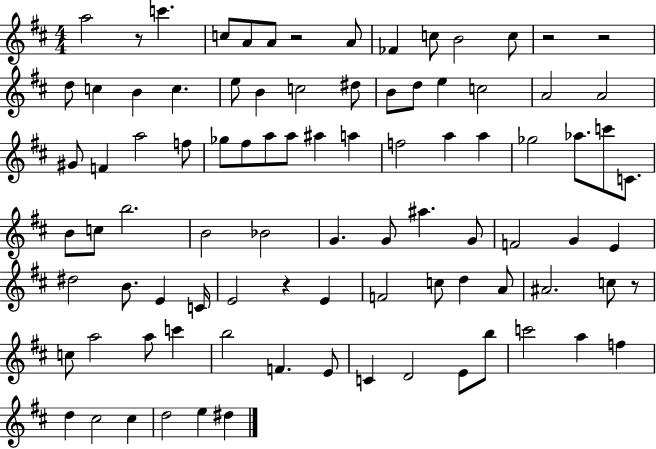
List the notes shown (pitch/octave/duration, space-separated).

A5/h R/e C6/q. C5/e A4/e A4/e R/h A4/e Fb4/q C5/e B4/h C5/e R/h R/h D5/e C5/q B4/q C5/q. E5/e B4/q C5/h D#5/e B4/e D5/e E5/q C5/h A4/h A4/h G#4/e F4/q A5/h F5/e Gb5/e F#5/e A5/e A5/e A#5/q A5/q F5/h A5/q A5/q Gb5/h Ab5/e. C6/e C4/e. B4/e C5/e B5/h. B4/h Bb4/h G4/q. G4/e A#5/q. G4/e F4/h G4/q E4/q D#5/h B4/e. E4/q C4/s E4/h R/q E4/q F4/h C5/e D5/q A4/e A#4/h. C5/e R/e C5/e A5/h A5/e C6/q B5/h F4/q. E4/e C4/q D4/h E4/e B5/e C6/h A5/q F5/q D5/q C#5/h C#5/q D5/h E5/q D#5/q